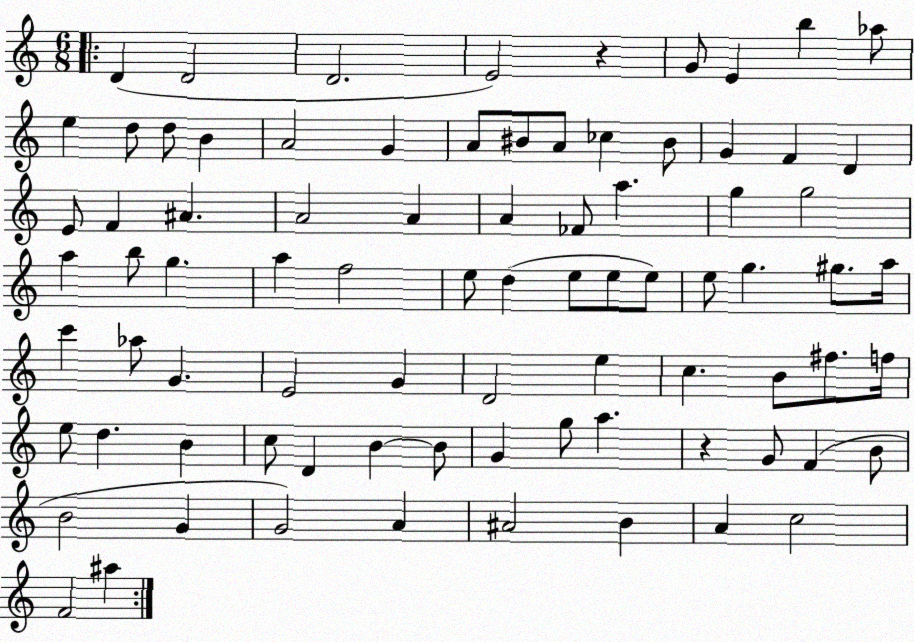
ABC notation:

X:1
T:
M:6/8
L:1/8
K:C
|: (D2 D4 | D6 | E4) z2 | G E2 b2 _a |
e2 d d B2 | A4 G2 | A ^B A _c2 ^B | G2 F2 D2 |
E F2 ^A3 | A4 A2 | A2 _F a3 | g2 g4 |
a2 b g3 | a2 f4 | e (d2 e e e) | e g3 ^g3/2 a/2 |
c'2 _a G3 | E4 G2 | D4 e2 | c3 B ^f3/2 =f/2 |
e d3 B2 | c D2 B2- B | G2 g a3 | z2 G (F2 B |
B4 G2 | G4) A2 | ^A4 B2 | A2 c4 |
F4 ^a2 :|